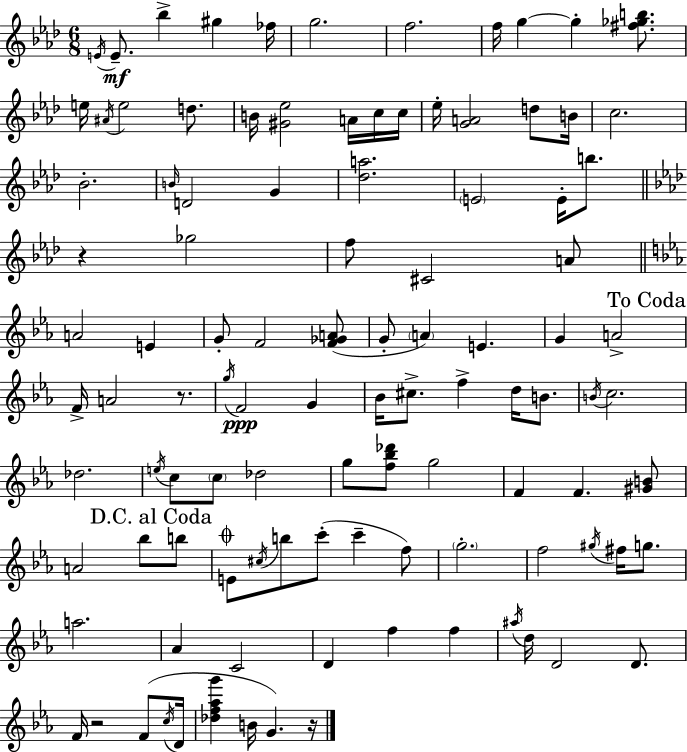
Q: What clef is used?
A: treble